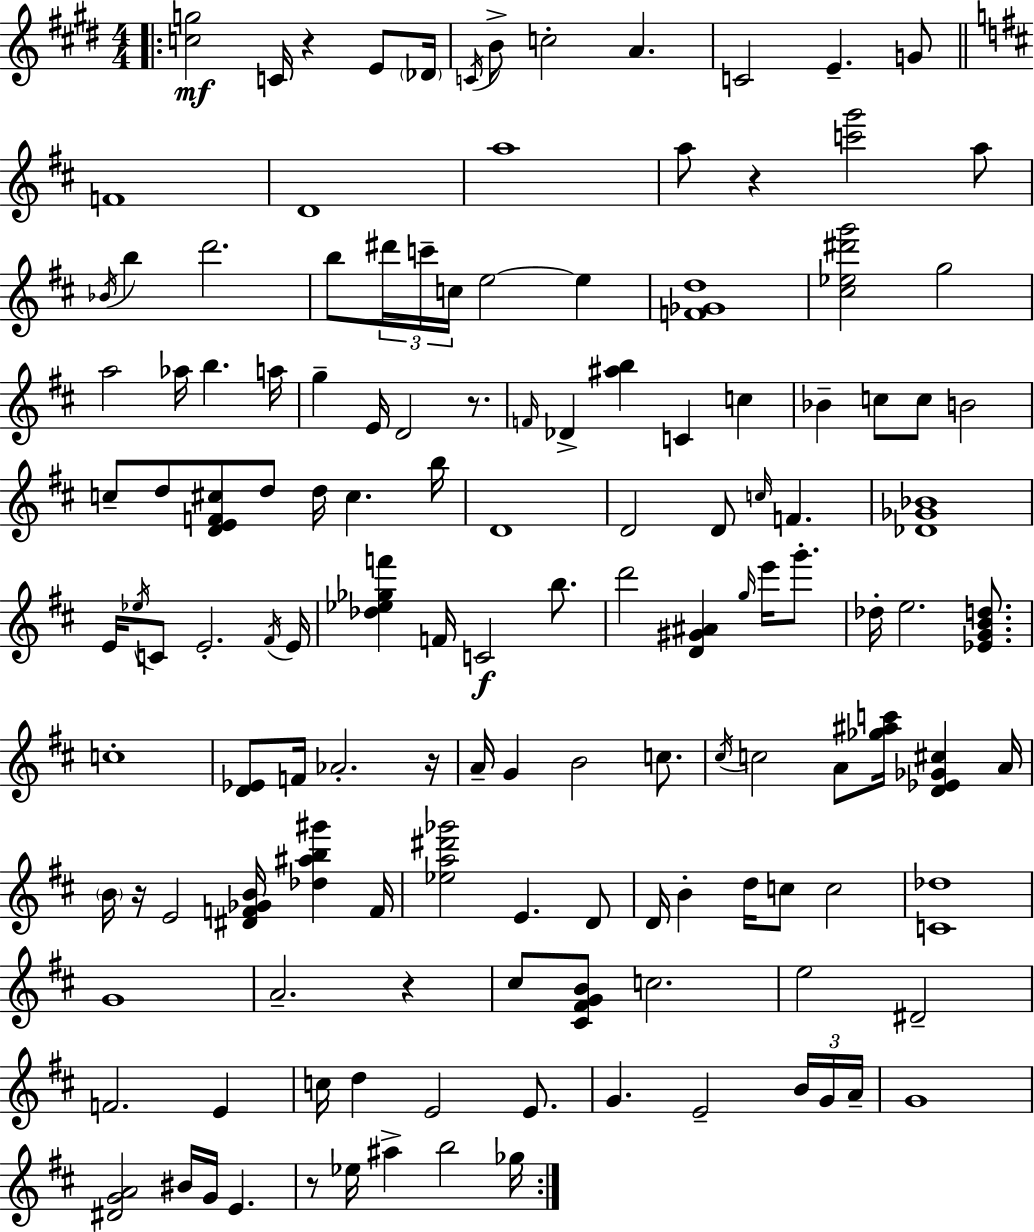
[C5,G5]/h C4/s R/q E4/e Db4/s {C4/s} B4/e C5/h A4/q. C4/h E4/q. G4/e F4/w D4/w A5/w A5/e R/q [C6,G6]/h A5/e {Bb4/s} B5/q D6/h. B5/e 3(D#6/s C6/s C5/s) E5/h E5/q [F4,Gb4,D5]/w [C#5,Eb5,D#6,G6]/h G5/h A5/h Ab5/s B5/q. A5/s G5/q E4/s D4/h R/e. {F4/s} Db4/q [A#5,B5]/q C4/q C5/q Bb4/q C5/e C5/e B4/h C5/e D5/e [D4,E4,F4,C#5]/e D5/e D5/s C#5/q. B5/s D4/w D4/h D4/e {C5/s} F4/q. [Db4,Gb4,Bb4]/w E4/s {Eb5/s} C4/e E4/h. {F#4/s} E4/s [Db5,Eb5,Gb5,F6]/q F4/s C4/h B5/e. D6/h [D4,G#4,A#4]/q {G5/s} E6/s G6/e. Db5/s E5/h. [Eb4,G4,B4,D5]/e. C5/w [D4,Eb4]/e F4/s Ab4/h. R/s A4/s G4/q B4/h C5/e. {C#5/s} C5/h A4/e [Gb5,A#5,C6]/s [D4,Eb4,Gb4,C#5]/q A4/s B4/s R/s E4/h [D#4,F4,Gb4,B4]/s [Db5,A#5,B5,G#6]/q F4/s [Eb5,A5,D#6,Gb6]/h E4/q. D4/e D4/s B4/q D5/s C5/e C5/h [C4,Db5]/w G4/w A4/h. R/q C#5/e [C#4,F#4,G4,B4]/e C5/h. E5/h D#4/h F4/h. E4/q C5/s D5/q E4/h E4/e. G4/q. E4/h 3(B4/s G4/s A4/s) G4/w [D#4,G4,A4]/h B#4/s G4/s E4/q. R/e Eb5/s A#5/q B5/h Gb5/s